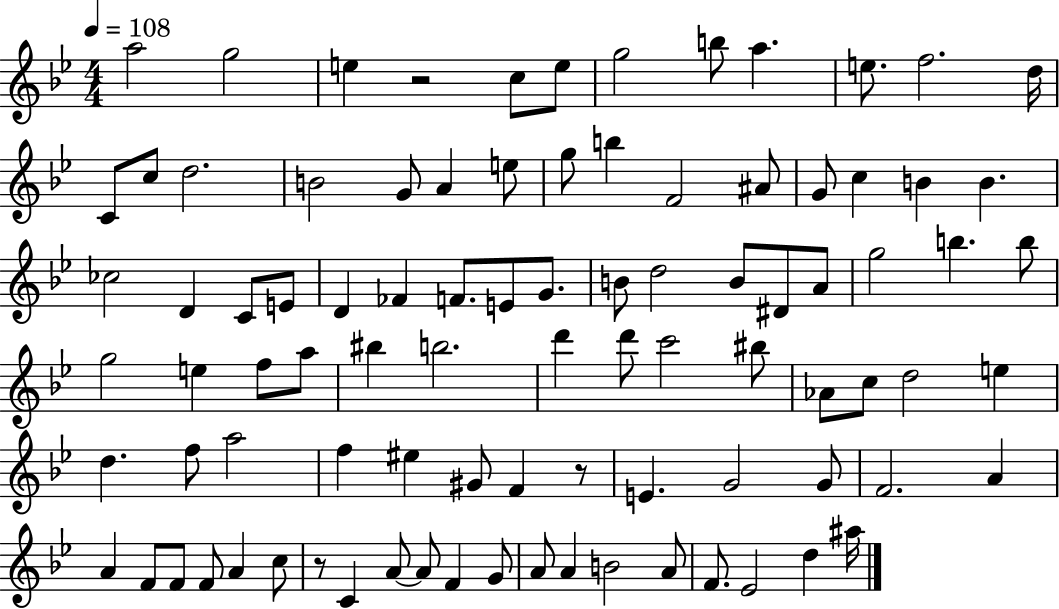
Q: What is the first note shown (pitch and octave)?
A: A5